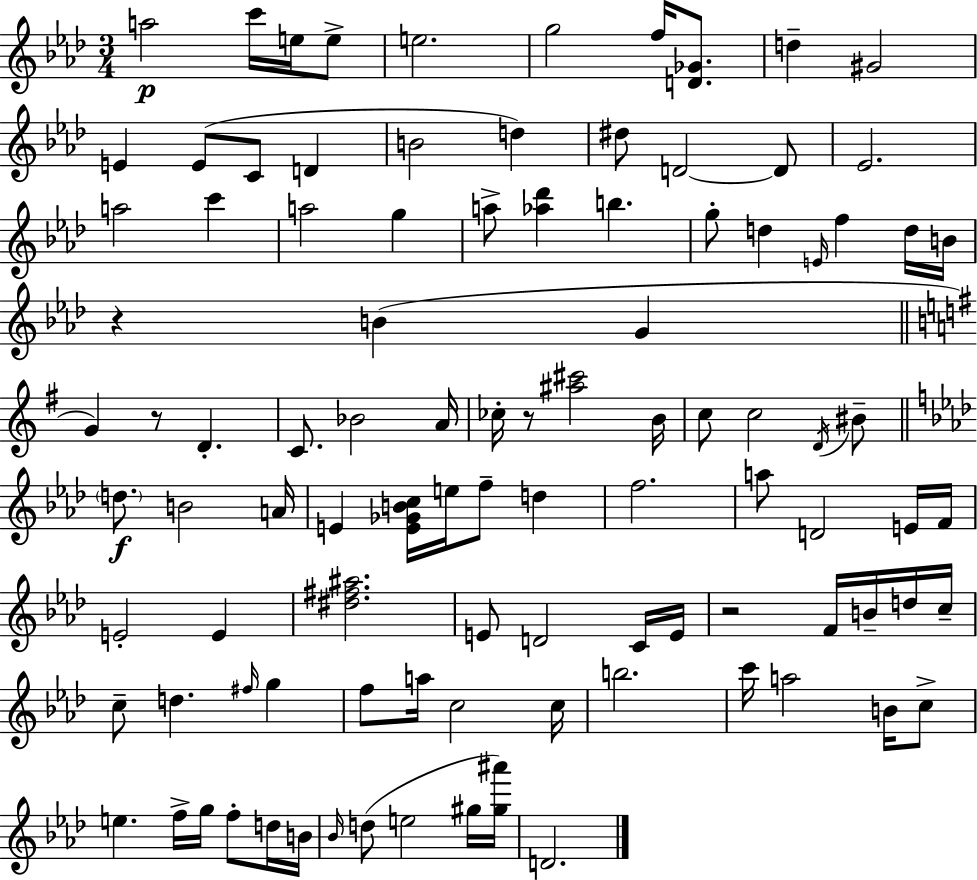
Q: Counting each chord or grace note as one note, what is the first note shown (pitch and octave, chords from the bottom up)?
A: A5